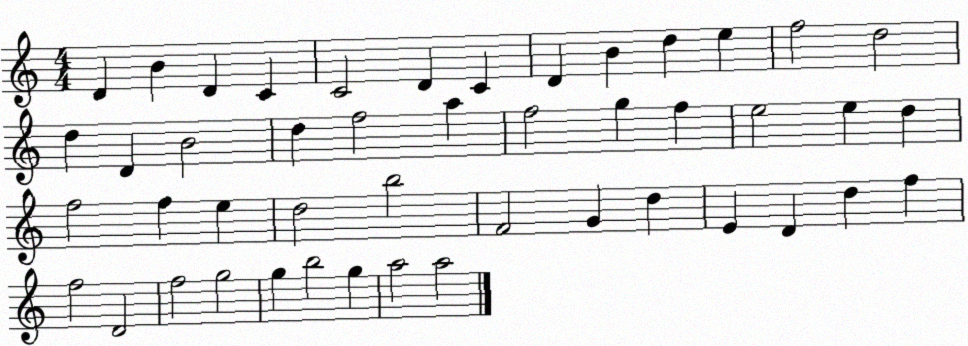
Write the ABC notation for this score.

X:1
T:
M:4/4
L:1/8
K:C
D2 B2 D2 C2 | C4 D2 C2 | D2 B2 d2 e2 | f4 d4 |
d2 D2 B4 | d2 f4 a2 | f4 g2 f2 | e4 e2 d2 |
f4 f2 e2 | d4 b4 | F4 G2 d2 | E2 D2 d2 f2 |
f4 D4 | f4 g4 | g2 b4 g2 | a4 a4 |]